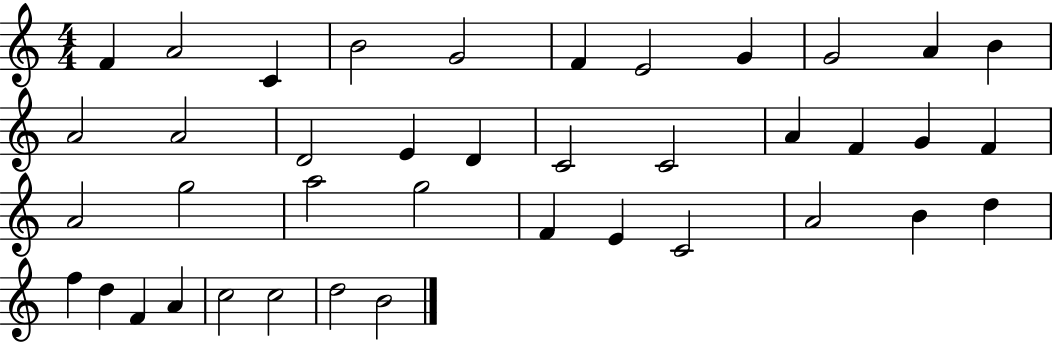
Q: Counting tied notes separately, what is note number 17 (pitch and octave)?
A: C4